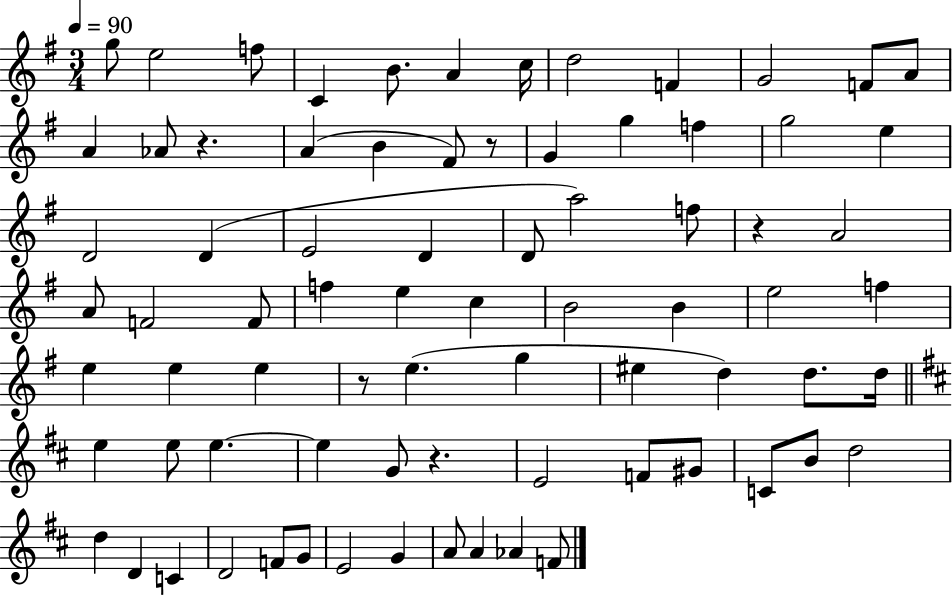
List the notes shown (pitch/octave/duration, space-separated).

G5/e E5/h F5/e C4/q B4/e. A4/q C5/s D5/h F4/q G4/h F4/e A4/e A4/q Ab4/e R/q. A4/q B4/q F#4/e R/e G4/q G5/q F5/q G5/h E5/q D4/h D4/q E4/h D4/q D4/e A5/h F5/e R/q A4/h A4/e F4/h F4/e F5/q E5/q C5/q B4/h B4/q E5/h F5/q E5/q E5/q E5/q R/e E5/q. G5/q E#5/q D5/q D5/e. D5/s E5/q E5/e E5/q. E5/q G4/e R/q. E4/h F4/e G#4/e C4/e B4/e D5/h D5/q D4/q C4/q D4/h F4/e G4/e E4/h G4/q A4/e A4/q Ab4/q F4/e